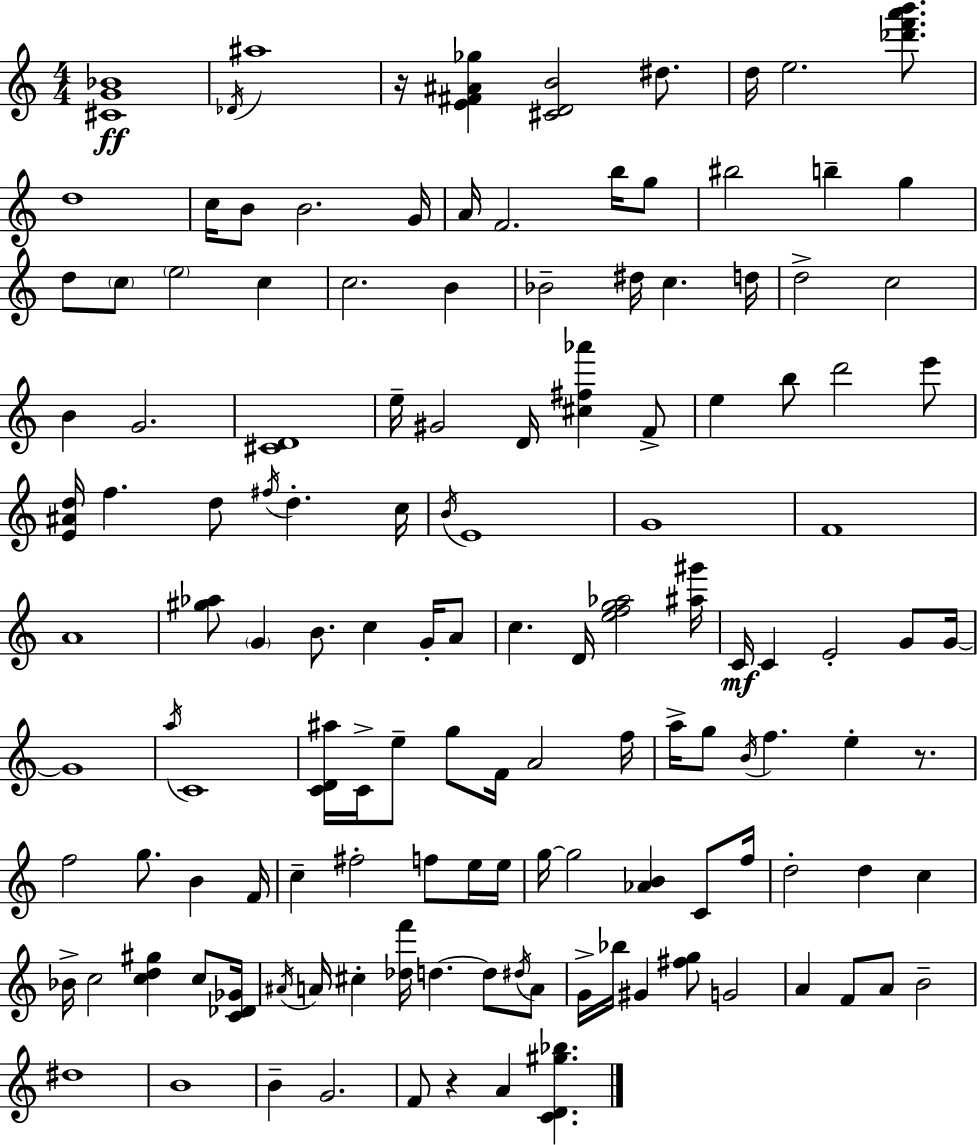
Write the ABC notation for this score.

X:1
T:
M:4/4
L:1/8
K:Am
!ff![^CG_B]8 | {/_D/2} ^a8 | z/2 [E^F^A_g]2 [^CDB]4 ^d3/2 | d/2 e6 [_d'f'a'b']3/2 |
d8 | c/2 B B6 G/2 | A/2 F6 b/2 g | ^b4 !tenuto!=b2 g2 |
d c e4 c2 | c6 B2 | !tenuto!_B4 ^d/2 c3 =d/2 | !accent!d4 c4 |
B2 G6 | [^CD]8 | !tenuto!e/2 ^G4 D/2 [^c^f_a']2 !accent!=F | e2 b d'4 e' |
[E^Ad]/2 f3 d {/^f/2} .d3 c/2 | {/B/2} E8 | G8 | F8 |
A8 | [^g_a] =G2 B3/2 c2 .=G/2 =A | c3 D/2 [efg_a]4 [^a^g']/2 | !mf!C/2 C2 .E4 G G/2- |
G8 | {/a/2} C8 | [CD^a]/2 !accent!C/2 !tenuto!e g F/2 =A4 f/2 | !accent!a/2 g {/B/2} f3 .e2 z3/2 |
f4 g3/2 B2 F/2 | !tenuto!c2 .^f4 =f e/2 e/2 | g/2- g4 [_AB]2 C f/2 | .d4 d2 c2 |
!accent!_B/2 c4 [cd^g]2 c [C_D_G]/2 | {/^A/2} =A/2 .^c2 [_df']/2 =d3- =d {/^d/2} =A | !accent!G/2 _b/2 ^G2 [^f=g] =G4 | A2 F A !tenuto!B4 |
^d8 | B8 | !tenuto!B2 G6 | F z2 A2 [CD^g_b]3 |]